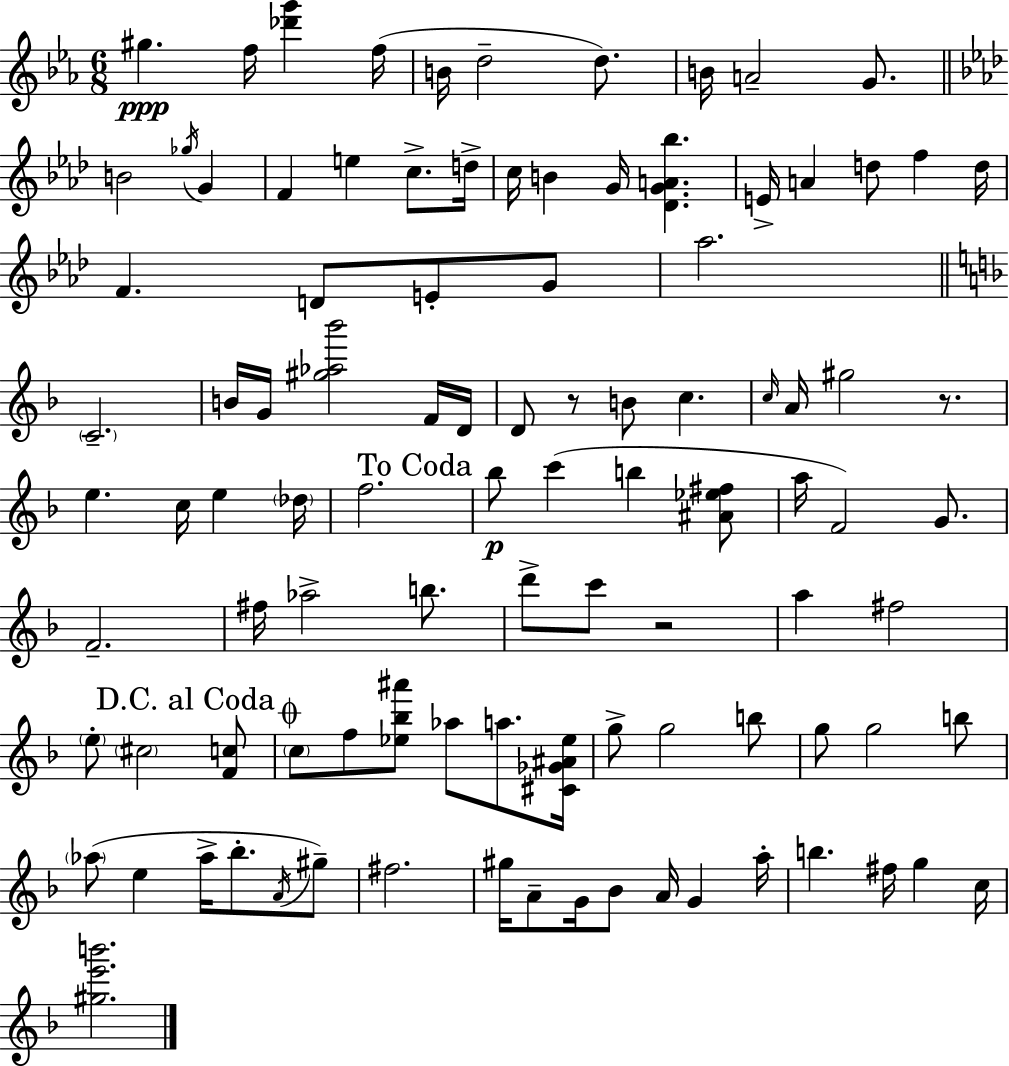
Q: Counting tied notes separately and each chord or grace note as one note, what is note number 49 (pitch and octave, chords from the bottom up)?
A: Bb5